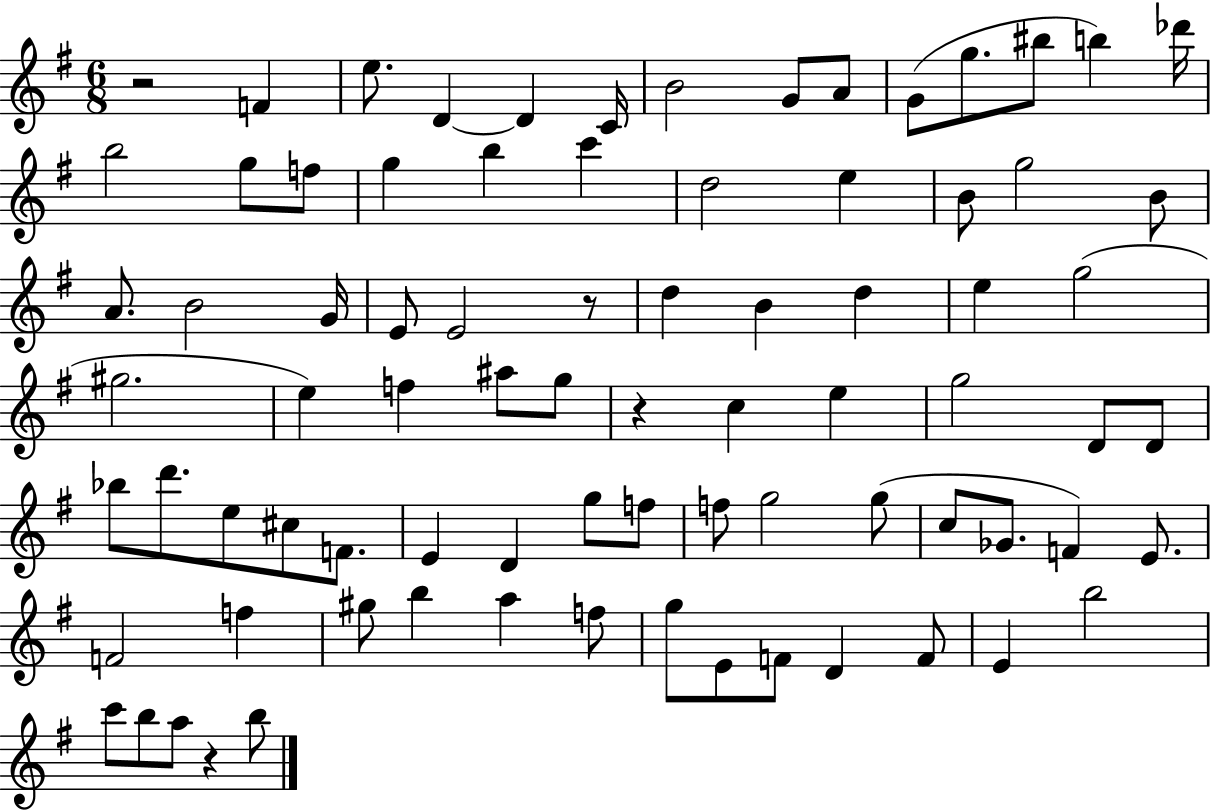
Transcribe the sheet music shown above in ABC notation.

X:1
T:
M:6/8
L:1/8
K:G
z4 =F2 | e3/2 D2- D2 C/2 | B4 G A | (G g3/2 ^b =b2) _d'/2 |
b4 g =f | g2 b2 c'2 | d4 e2 | B g4 B |
A3/2 B4 G/2 | E E4 z | d2 B2 d2 | e2 (g4 |
^g6 | e2) =f2 ^a g | z2 c2 e2 | g4 D D |
_b d'3/2 e ^c =F3/2 | E2 D2 g =f | =f g4 (g | c _G3/2 =F2) E3/2 |
=F4 =f2 | ^g b2 a2 =f | g E =F D2 =F | E2 b4 |
c' b a z2 b |]